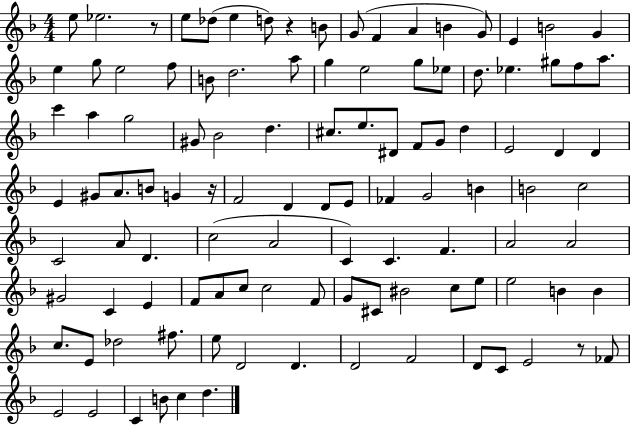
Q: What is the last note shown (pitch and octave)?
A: D5